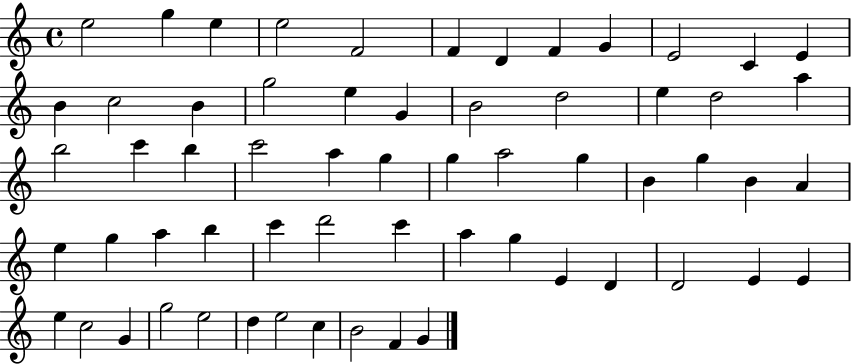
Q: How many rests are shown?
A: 0